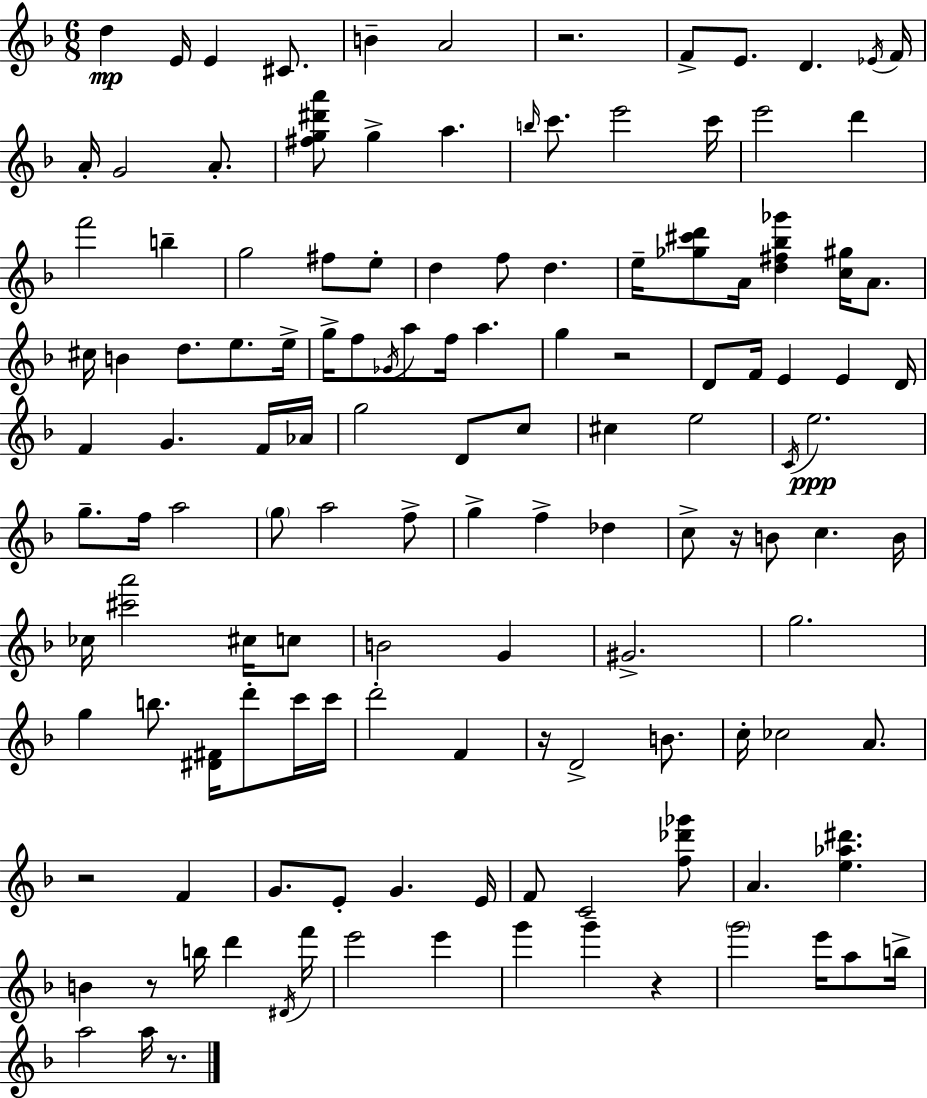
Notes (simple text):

D5/q E4/s E4/q C#4/e. B4/q A4/h R/h. F4/e E4/e. D4/q. {Eb4/s} F4/s A4/s G4/h A4/e. [F#5,G5,D#6,A6]/e G5/q A5/q. {B5/s} C6/e. E6/h C6/s E6/h D6/q F6/h B5/q G5/h F#5/e E5/e D5/q F5/e D5/q. E5/s [Gb5,C#6,D6]/e A4/s [D5,F#5,Bb5,Gb6]/q [C5,G#5]/s A4/e. C#5/s B4/q D5/e. E5/e. E5/s G5/s F5/e {Gb4/s} A5/e F5/s A5/q. G5/q R/h D4/e F4/s E4/q E4/q D4/s F4/q G4/q. F4/s Ab4/s G5/h D4/e C5/e C#5/q E5/h {C4/s} E5/h. G5/e. F5/s A5/h G5/e A5/h F5/e G5/q F5/q Db5/q C5/e R/s B4/e C5/q. B4/s Cb5/s [C#6,A6]/h C#5/s C5/e B4/h G4/q G#4/h. G5/h. G5/q B5/e. [D#4,F#4]/s D6/e C6/s C6/s D6/h F4/q R/s D4/h B4/e. C5/s Cb5/h A4/e. R/h F4/q G4/e. E4/e G4/q. E4/s F4/e C4/h [F5,Db6,Gb6]/e A4/q. [E5,Ab5,D#6]/q. B4/q R/e B5/s D6/q {D#4/s} F6/s E6/h E6/q G6/q G6/q R/q G6/h E6/s A5/e B5/s A5/h A5/s R/e.